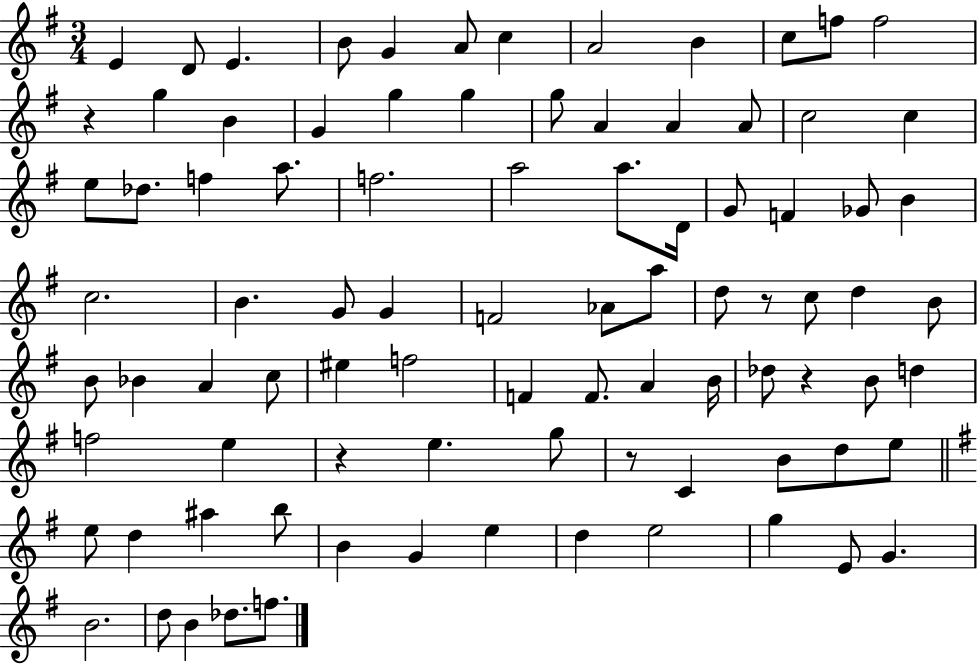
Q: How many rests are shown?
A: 5